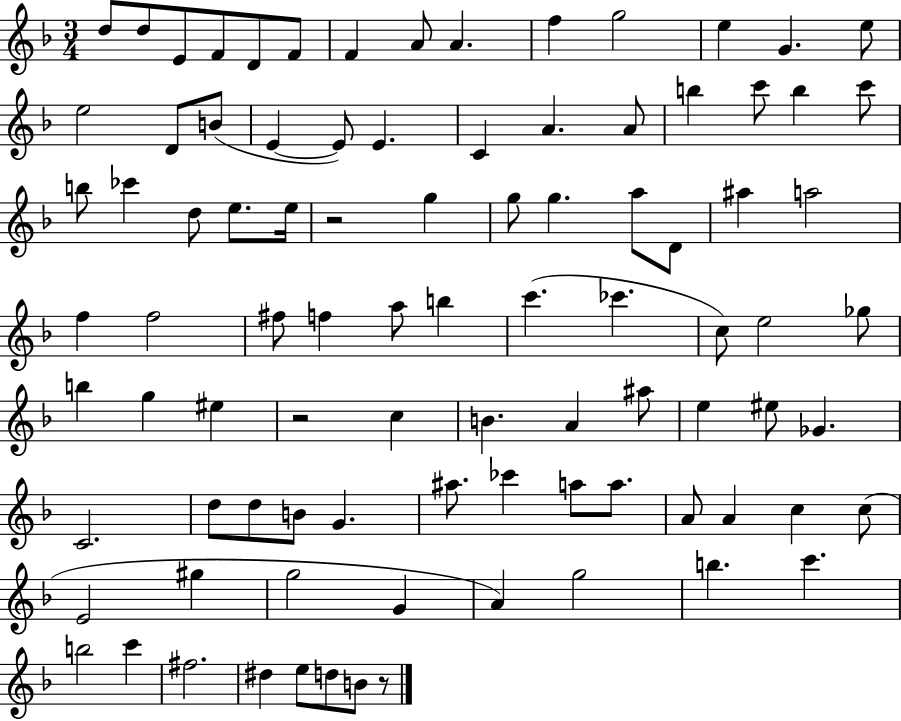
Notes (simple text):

D5/e D5/e E4/e F4/e D4/e F4/e F4/q A4/e A4/q. F5/q G5/h E5/q G4/q. E5/e E5/h D4/e B4/e E4/q E4/e E4/q. C4/q A4/q. A4/e B5/q C6/e B5/q C6/e B5/e Cb6/q D5/e E5/e. E5/s R/h G5/q G5/e G5/q. A5/e D4/e A#5/q A5/h F5/q F5/h F#5/e F5/q A5/e B5/q C6/q. Cb6/q. C5/e E5/h Gb5/e B5/q G5/q E#5/q R/h C5/q B4/q. A4/q A#5/e E5/q E#5/e Gb4/q. C4/h. D5/e D5/e B4/e G4/q. A#5/e. Cb6/q A5/e A5/e. A4/e A4/q C5/q C5/e E4/h G#5/q G5/h G4/q A4/q G5/h B5/q. C6/q. B5/h C6/q F#5/h. D#5/q E5/e D5/e B4/e R/e